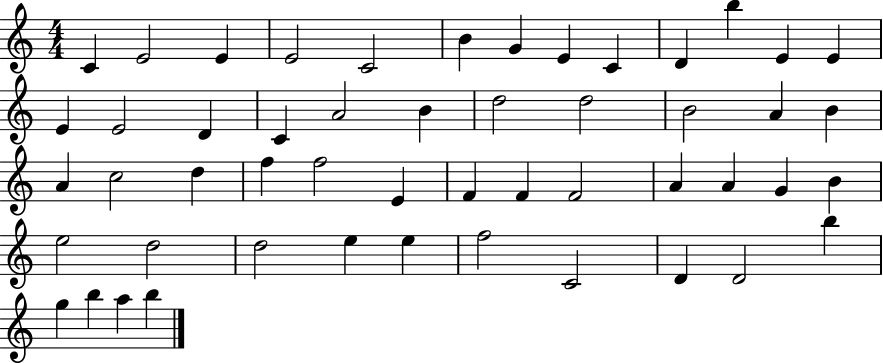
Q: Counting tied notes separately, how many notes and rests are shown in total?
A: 51